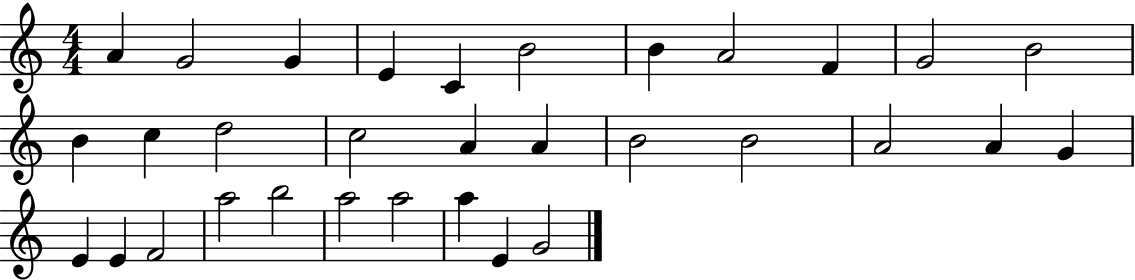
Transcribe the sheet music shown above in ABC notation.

X:1
T:
M:4/4
L:1/8
K:C
A2 G4 G2 | E2 C2 B4 | B2 A4 F2 | G4 B4 |
B2 c2 d4 | c4 A2 A2 | B4 B4 | A4 A2 G2 |
E2 E2 F4 | a4 b4 | a4 a4 | a2 E2 G4 |]